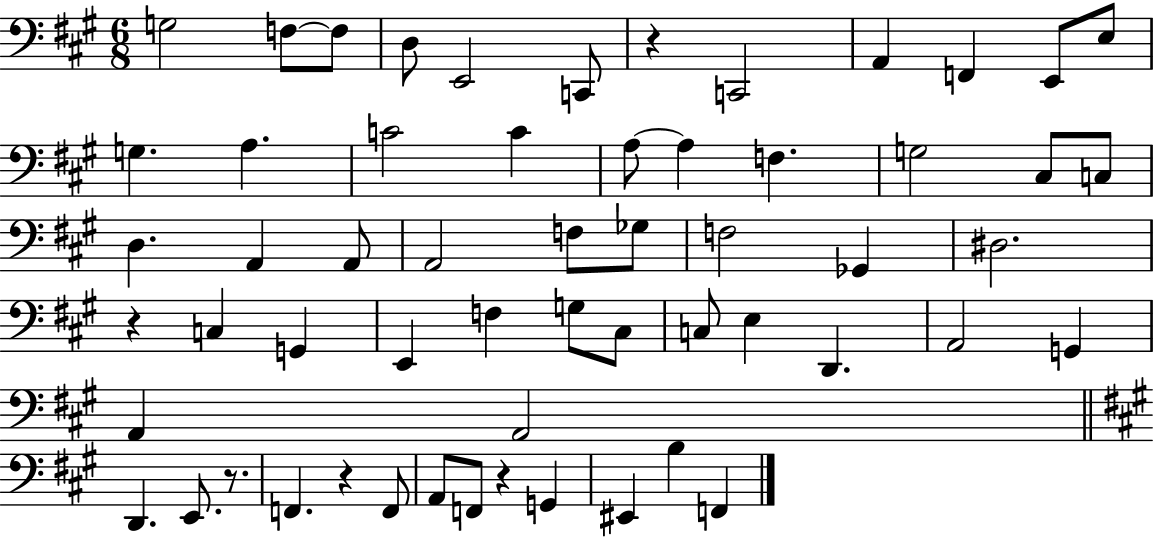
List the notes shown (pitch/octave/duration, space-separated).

G3/h F3/e F3/e D3/e E2/h C2/e R/q C2/h A2/q F2/q E2/e E3/e G3/q. A3/q. C4/h C4/q A3/e A3/q F3/q. G3/h C#3/e C3/e D3/q. A2/q A2/e A2/h F3/e Gb3/e F3/h Gb2/q D#3/h. R/q C3/q G2/q E2/q F3/q G3/e C#3/e C3/e E3/q D2/q. A2/h G2/q A2/q A2/h D2/q. E2/e. R/e. F2/q. R/q F2/e A2/e F2/e R/q G2/q E#2/q B3/q F2/q